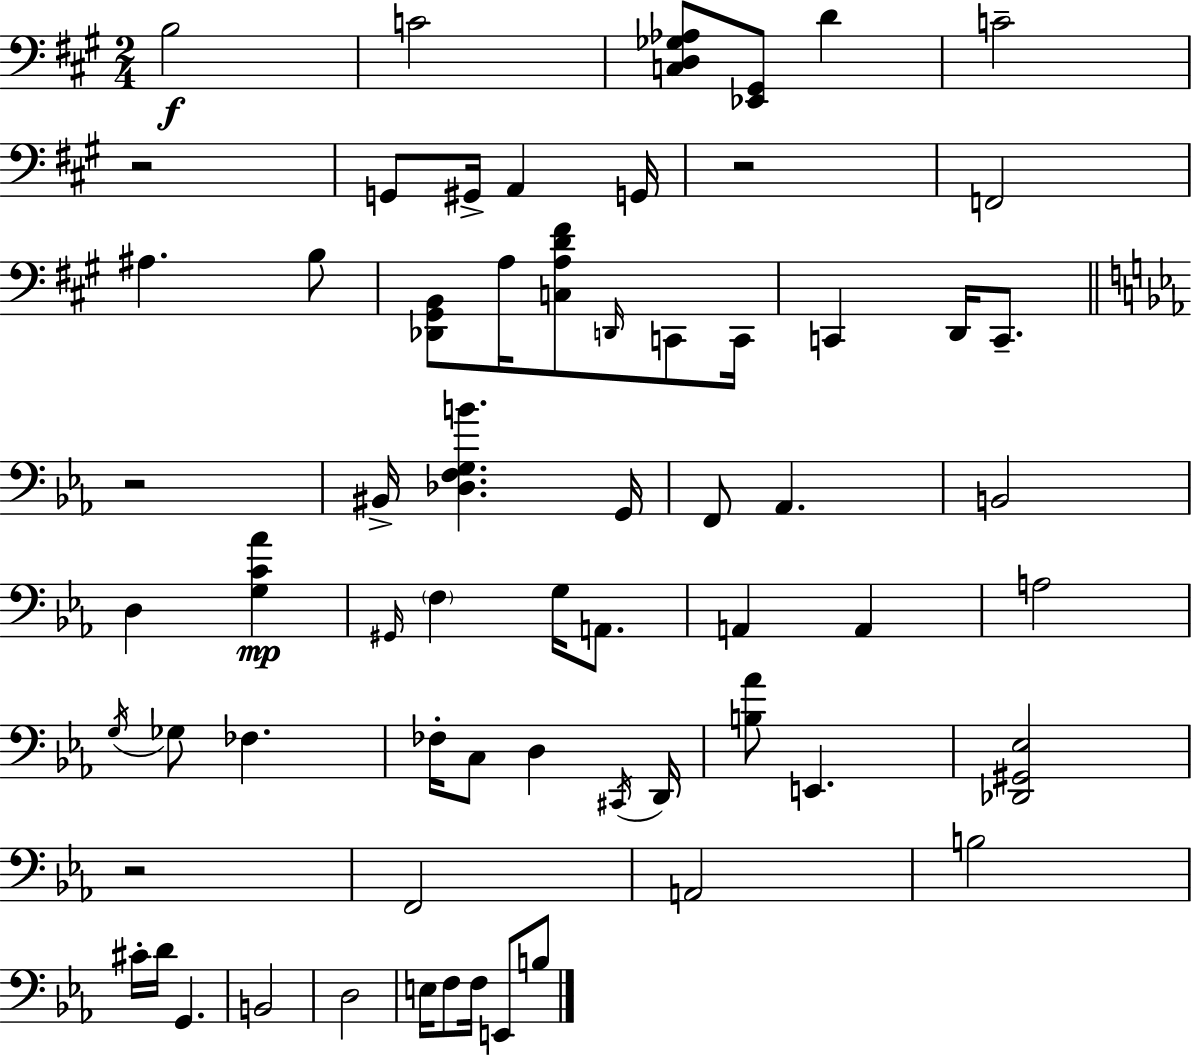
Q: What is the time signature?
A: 2/4